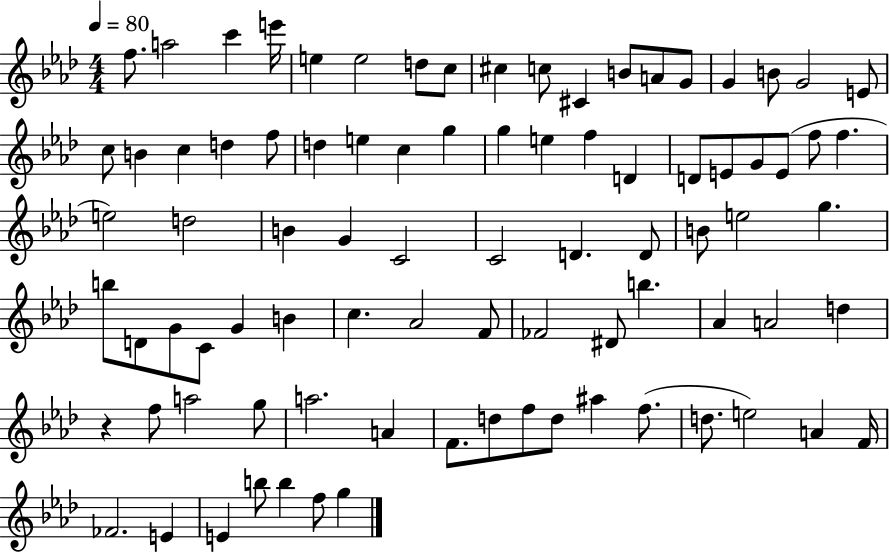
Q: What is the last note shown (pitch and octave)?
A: G5